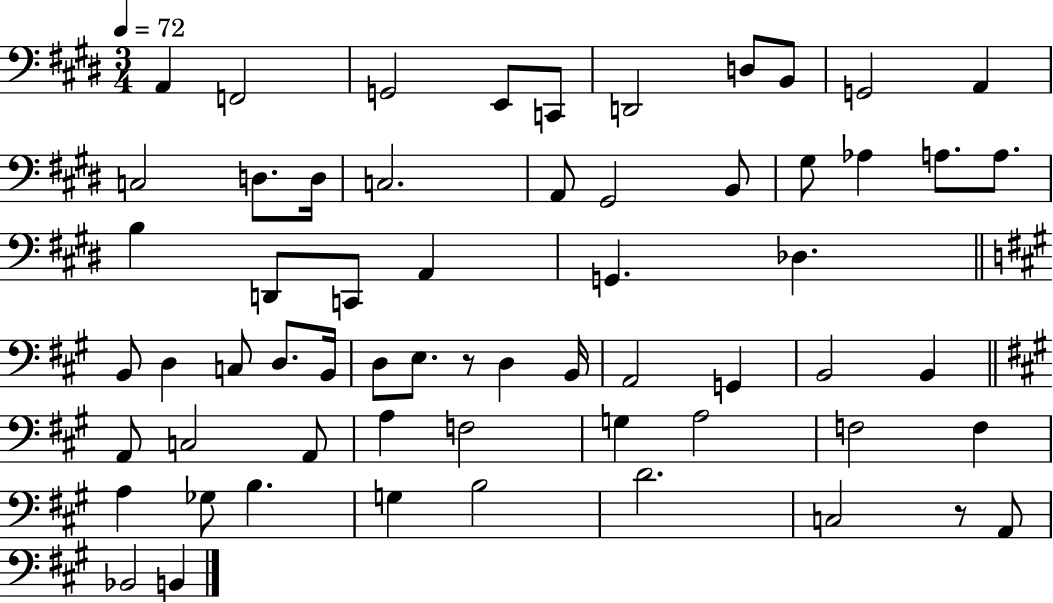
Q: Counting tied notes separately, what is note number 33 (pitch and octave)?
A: D3